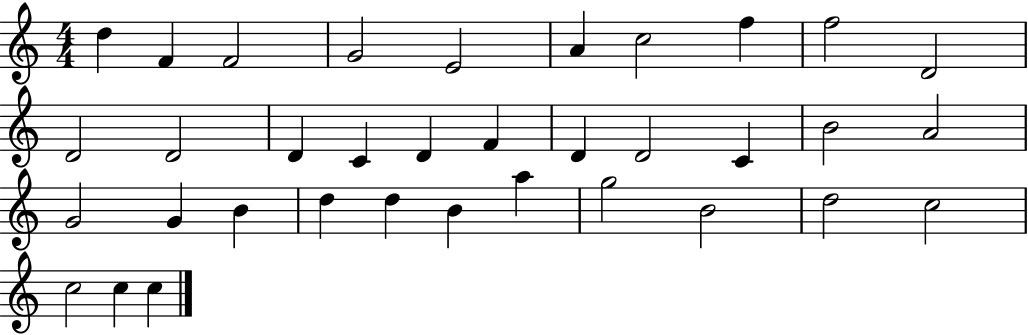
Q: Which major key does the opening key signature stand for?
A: C major